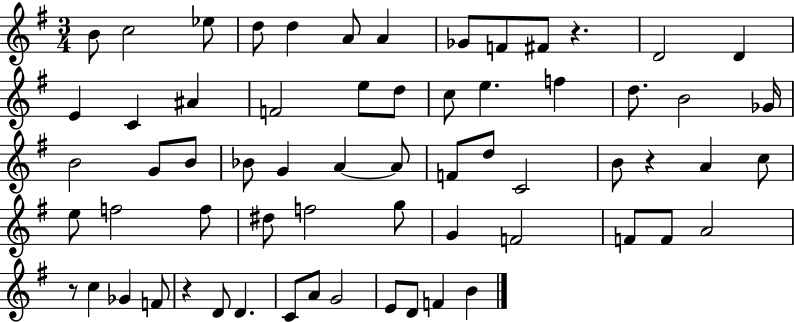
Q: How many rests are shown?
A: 4